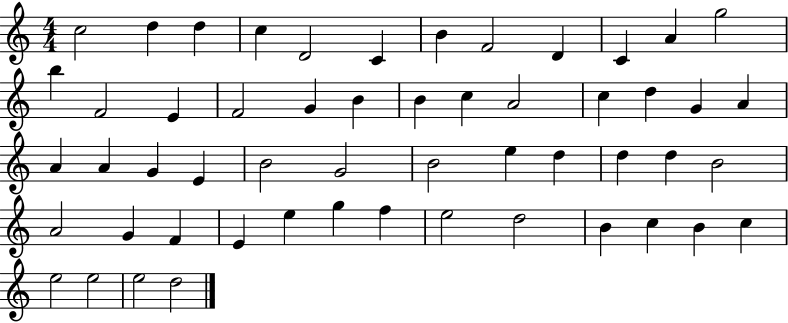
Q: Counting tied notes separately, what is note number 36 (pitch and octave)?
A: D5